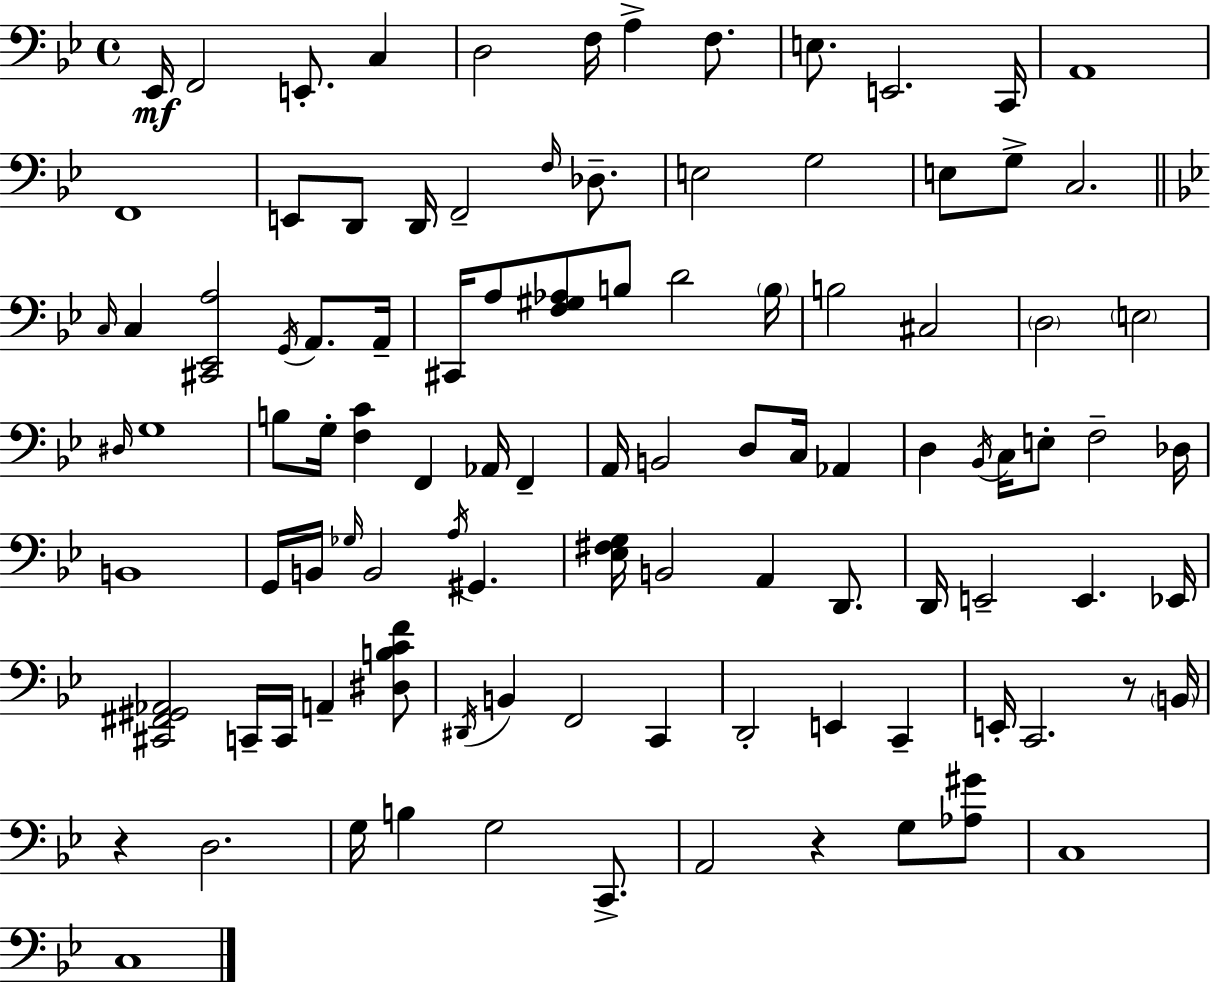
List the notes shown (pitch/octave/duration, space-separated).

Eb2/s F2/h E2/e. C3/q D3/h F3/s A3/q F3/e. E3/e. E2/h. C2/s A2/w F2/w E2/e D2/e D2/s F2/h {F3/s} Db3/e. E3/h G3/h E3/e G3/e C3/h. {C3/s} C3/q [C#2,Eb2,A3]/h {G2/s} A2/e. A2/s C#2/s A3/e [F3,G#3,Ab3]/e B3/e D4/h B3/s B3/h C#3/h D3/h E3/h {D#3/s} G3/w B3/e G3/s [F3,C4]/q F2/q Ab2/s F2/q A2/s B2/h D3/e C3/s Ab2/q D3/q {Bb2/s} C3/s E3/e F3/h Db3/s B2/w G2/s B2/s {Gb3/s} B2/h {A3/s} G#2/q. [Eb3,F#3,G3]/s B2/h A2/q D2/e. D2/s E2/h E2/q. Eb2/s [C#2,F#2,G#2,Ab2]/h C2/s C2/s A2/q [D#3,B3,C4,F4]/e {D#2/s} B2/q F2/h C2/q D2/h E2/q C2/q E2/s C2/h. R/e B2/s R/q D3/h. G3/s B3/q G3/h C2/e. A2/h R/q G3/e [Ab3,G#4]/e C3/w C3/w